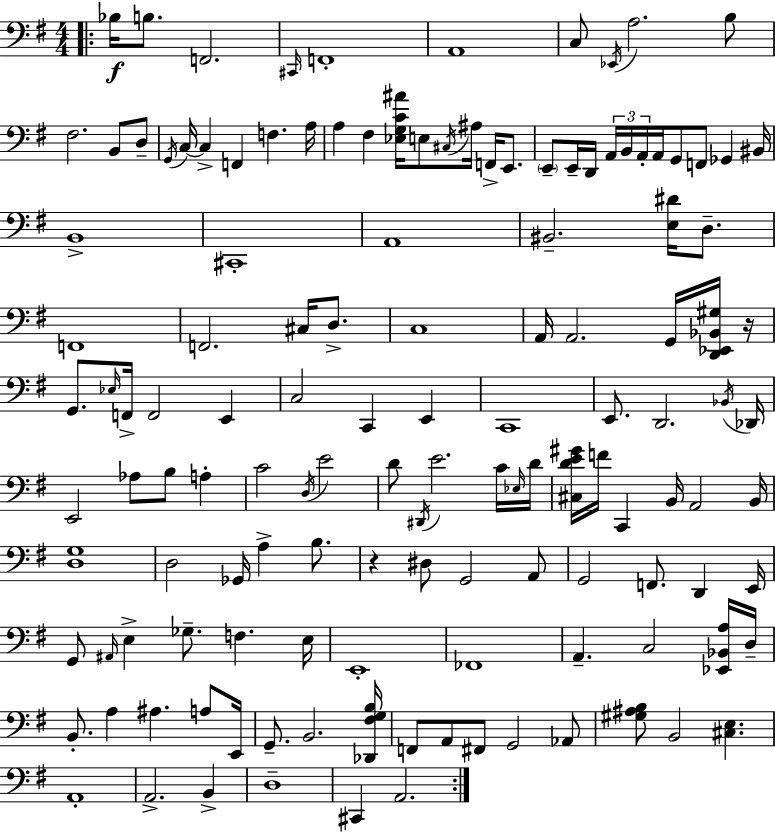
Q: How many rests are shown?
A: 2